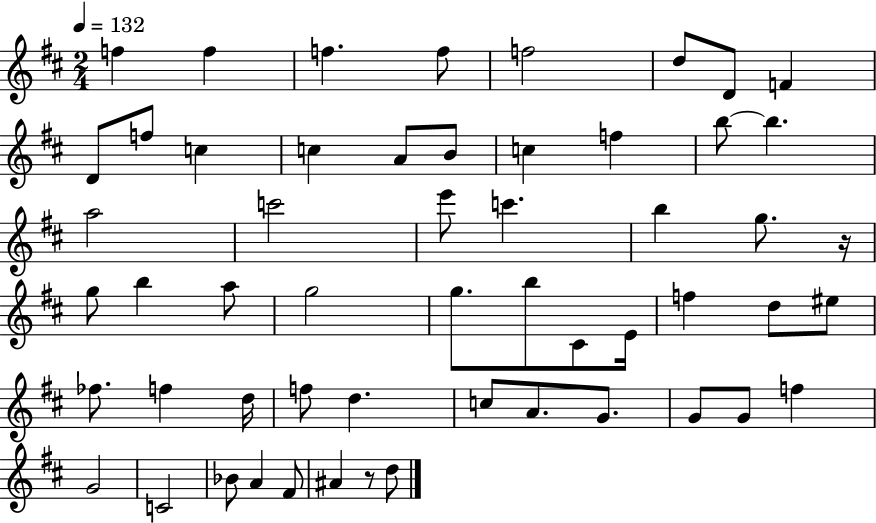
F5/q F5/q F5/q. F5/e F5/h D5/e D4/e F4/q D4/e F5/e C5/q C5/q A4/e B4/e C5/q F5/q B5/e B5/q. A5/h C6/h E6/e C6/q. B5/q G5/e. R/s G5/e B5/q A5/e G5/h G5/e. B5/e C#4/e E4/s F5/q D5/e E#5/e Fb5/e. F5/q D5/s F5/e D5/q. C5/e A4/e. G4/e. G4/e G4/e F5/q G4/h C4/h Bb4/e A4/q F#4/e A#4/q R/e D5/e